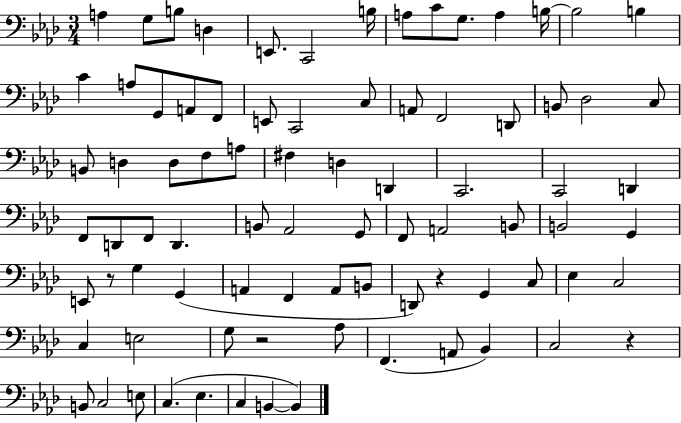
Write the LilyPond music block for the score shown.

{
  \clef bass
  \numericTimeSignature
  \time 3/4
  \key aes \major
  a4 g8 b8 d4 | e,8. c,2 b16 | a8 c'8 g8. a4 b16~ | b2 b4 | \break c'4 a8 g,8 a,8 f,8 | e,8 c,2 c8 | a,8 f,2 d,8 | b,8 des2 c8 | \break b,8 d4 d8 f8 a8 | fis4 d4 d,4 | c,2. | c,2 d,4 | \break f,8 d,8 f,8 d,4. | b,8 aes,2 g,8 | f,8 a,2 b,8 | b,2 g,4 | \break e,8 r8 g4 g,4( | a,4 f,4 a,8 b,8 | d,8) r4 g,4 c8 | ees4 c2 | \break c4 e2 | g8 r2 aes8 | f,4.( a,8 bes,4) | c2 r4 | \break b,8 c2 e8 | c4.( ees4. | c4 b,4~ b,4) | \bar "|."
}